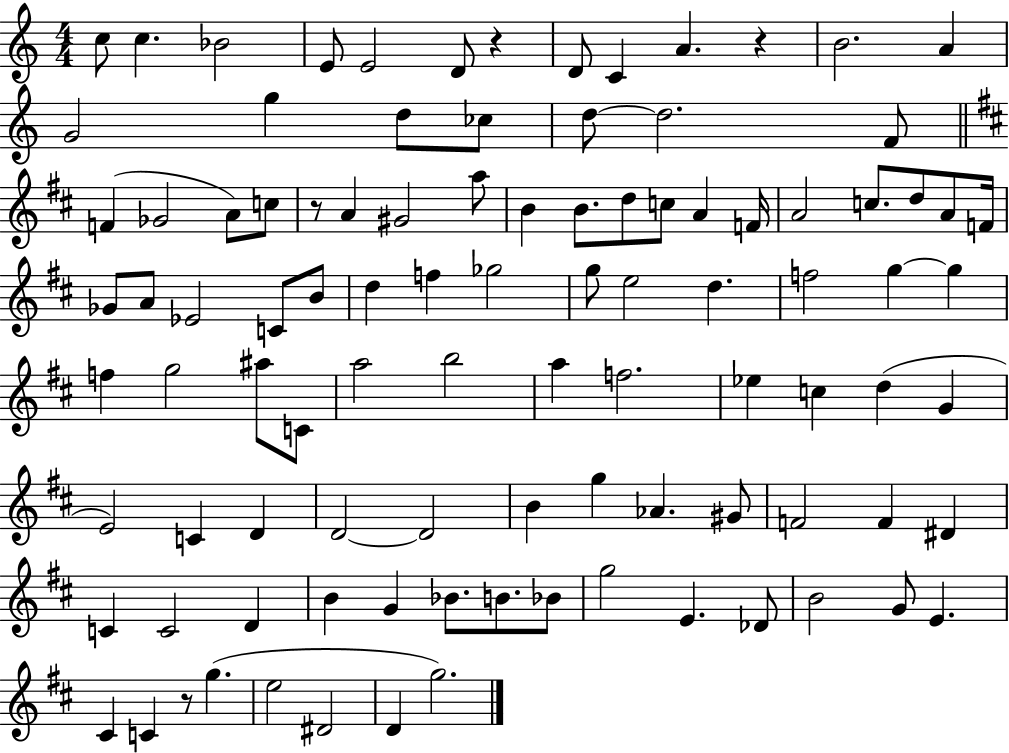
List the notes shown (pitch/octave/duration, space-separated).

C5/e C5/q. Bb4/h E4/e E4/h D4/e R/q D4/e C4/q A4/q. R/q B4/h. A4/q G4/h G5/q D5/e Cb5/e D5/e D5/h. F4/e F4/q Gb4/h A4/e C5/e R/e A4/q G#4/h A5/e B4/q B4/e. D5/e C5/e A4/q F4/s A4/h C5/e. D5/e A4/e F4/s Gb4/e A4/e Eb4/h C4/e B4/e D5/q F5/q Gb5/h G5/e E5/h D5/q. F5/h G5/q G5/q F5/q G5/h A#5/e C4/e A5/h B5/h A5/q F5/h. Eb5/q C5/q D5/q G4/q E4/h C4/q D4/q D4/h D4/h B4/q G5/q Ab4/q. G#4/e F4/h F4/q D#4/q C4/q C4/h D4/q B4/q G4/q Bb4/e. B4/e. Bb4/e G5/h E4/q. Db4/e B4/h G4/e E4/q. C#4/q C4/q R/e G5/q. E5/h D#4/h D4/q G5/h.